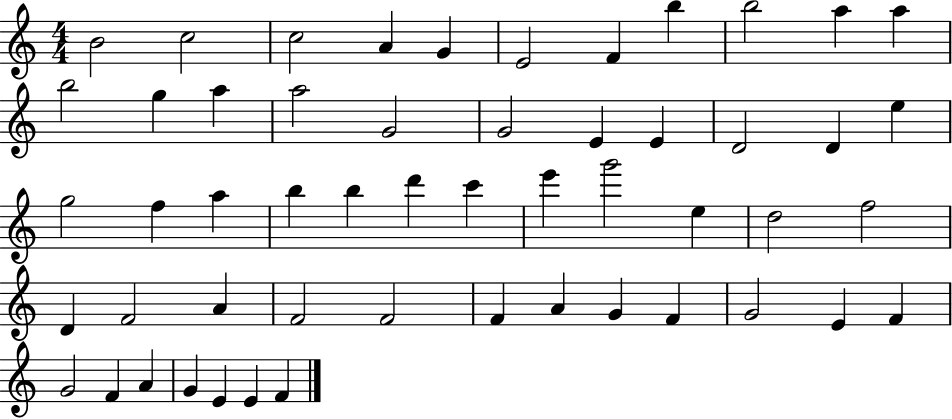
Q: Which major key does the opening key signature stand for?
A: C major